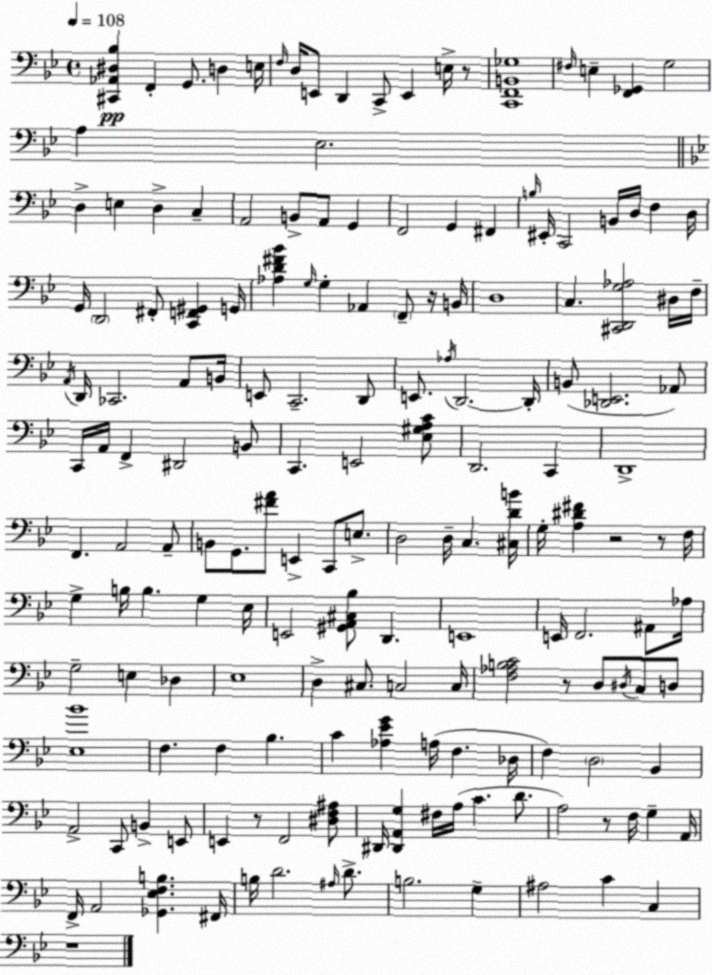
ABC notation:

X:1
T:
M:C
L:1/8
Q:1/4=108
K:Bb clef=bass
!pp![^C,,_A,,^D,B,]2 .F,,2 G,,3/2 =D,2 =E,/2 | {F,/2} D,/2 =E,, D,,2 !accent!C,, =E,,2 !accent!=E,/2 z | [C,,F,,=B,,_G,]8 | {^F,/2} !tenuto!=E,2 [=F,,_G,,]2 =G,4 |
A,2 E,6 ||
K:Bb clef=bass
!accent!D,2 =E,2 !accent!D,2 !tenuto!C,2 | A,,4 !accent!=B,, A,, G,,2 | F,,4 G,,2 ^F,,2 | {=B,/2} .^E,,/2 C,,4 =B,,/2 D,/2 F,2 D,/2 |
G,,/2 D,,4 .^F,, [C,,=F,,^G,,]2 =G,,/2 | [_A,D^FB]2 {G,/2} .G,2 _A,,2 !tenuto!=F,, z/2 =B,,/2 | D,8 | C,3 [^C,,D,,G,_A,]4 ^D,/2 !tenuto!F,/2 |
{/A,,/2} D,,/2 _C,,6 A,, =B,,/2 | =E,, !tenuto!C,,6 D,, | =E,,3/2 {/_A,/2} D,,6- .D,,/2 | (=B,, [_D,,=E,,]6 _A,,) |
C,,/2 A,,/2 !accent!F,,2 ^D,,4 =B,, | C,,3 =E,,4 [_E,^G,A,C] | D,,6 C,,2 | !accent!D,,8 |
F,,3 A,,4 !tenuto!A,, | =B,, G,,3/2 [^FA] !accent!=E,,2 C,, !accent!=E,3/2 | D,4 !tenuto!D,/2 C,3 [^C,D=B]/2 | .G,/2 [A,^D^F]2 z4 z =F,/2 |
!accent!G,2 =B,/2 =B,3 G,2 E,/2 | =E,,4 [^G,,A,,^C,B,] D,,3 | =E,,8 | =E,,/2 F,,6 ^A,, _A,/2 |
!tenuto!G,4 =E,2 _D,2 | E,8 | !accent!D,2 ^C,3/2 =C,4 =C,/2 | [F,_A,=B,C]4 z D, {/^D,/2} C, =D, |
[E,B]8 | F,3 F,2 B,3 | C2 [_A,EG]2 (=A,/2 F,3 _D,/2 | F,2) D,4 B,,2 |
!accent!A,,4 C,, !accent!=B,,2 =E,, | =E,,2 z F,,4 [^D,F,^A,] | ^D,,/2 [^D,,A,,G,]2 ^F,/2 (A,/2 C3 =D3/2 | A,4) z F,/2 !tenuto!G,2 A,,/2 |
!accent!F,,/2 A,,4 [_G,,E,F,=B,]3 ^F,,/2 | =B,/2 D6 {^A,/2} !accent!D3/2 | =B,6 !tenuto!G,2 | ^A,4 C2 C,2 |
z8 |]